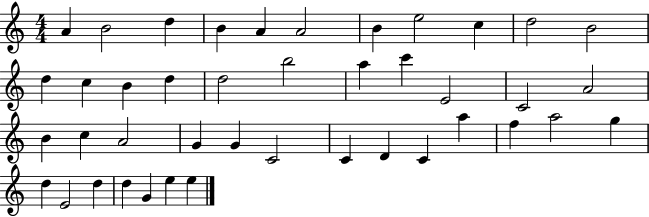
A4/q B4/h D5/q B4/q A4/q A4/h B4/q E5/h C5/q D5/h B4/h D5/q C5/q B4/q D5/q D5/h B5/h A5/q C6/q E4/h C4/h A4/h B4/q C5/q A4/h G4/q G4/q C4/h C4/q D4/q C4/q A5/q F5/q A5/h G5/q D5/q E4/h D5/q D5/q G4/q E5/q E5/q